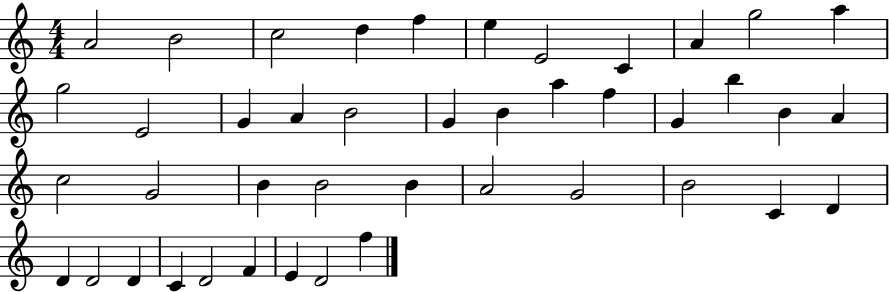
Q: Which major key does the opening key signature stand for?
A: C major